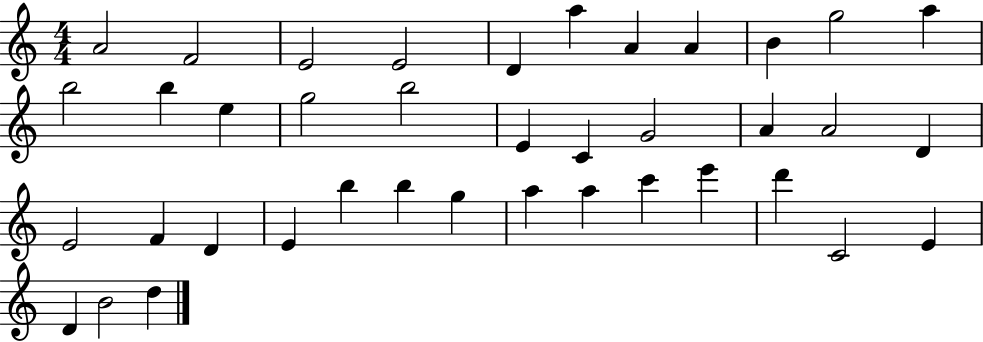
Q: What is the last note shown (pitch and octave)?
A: D5